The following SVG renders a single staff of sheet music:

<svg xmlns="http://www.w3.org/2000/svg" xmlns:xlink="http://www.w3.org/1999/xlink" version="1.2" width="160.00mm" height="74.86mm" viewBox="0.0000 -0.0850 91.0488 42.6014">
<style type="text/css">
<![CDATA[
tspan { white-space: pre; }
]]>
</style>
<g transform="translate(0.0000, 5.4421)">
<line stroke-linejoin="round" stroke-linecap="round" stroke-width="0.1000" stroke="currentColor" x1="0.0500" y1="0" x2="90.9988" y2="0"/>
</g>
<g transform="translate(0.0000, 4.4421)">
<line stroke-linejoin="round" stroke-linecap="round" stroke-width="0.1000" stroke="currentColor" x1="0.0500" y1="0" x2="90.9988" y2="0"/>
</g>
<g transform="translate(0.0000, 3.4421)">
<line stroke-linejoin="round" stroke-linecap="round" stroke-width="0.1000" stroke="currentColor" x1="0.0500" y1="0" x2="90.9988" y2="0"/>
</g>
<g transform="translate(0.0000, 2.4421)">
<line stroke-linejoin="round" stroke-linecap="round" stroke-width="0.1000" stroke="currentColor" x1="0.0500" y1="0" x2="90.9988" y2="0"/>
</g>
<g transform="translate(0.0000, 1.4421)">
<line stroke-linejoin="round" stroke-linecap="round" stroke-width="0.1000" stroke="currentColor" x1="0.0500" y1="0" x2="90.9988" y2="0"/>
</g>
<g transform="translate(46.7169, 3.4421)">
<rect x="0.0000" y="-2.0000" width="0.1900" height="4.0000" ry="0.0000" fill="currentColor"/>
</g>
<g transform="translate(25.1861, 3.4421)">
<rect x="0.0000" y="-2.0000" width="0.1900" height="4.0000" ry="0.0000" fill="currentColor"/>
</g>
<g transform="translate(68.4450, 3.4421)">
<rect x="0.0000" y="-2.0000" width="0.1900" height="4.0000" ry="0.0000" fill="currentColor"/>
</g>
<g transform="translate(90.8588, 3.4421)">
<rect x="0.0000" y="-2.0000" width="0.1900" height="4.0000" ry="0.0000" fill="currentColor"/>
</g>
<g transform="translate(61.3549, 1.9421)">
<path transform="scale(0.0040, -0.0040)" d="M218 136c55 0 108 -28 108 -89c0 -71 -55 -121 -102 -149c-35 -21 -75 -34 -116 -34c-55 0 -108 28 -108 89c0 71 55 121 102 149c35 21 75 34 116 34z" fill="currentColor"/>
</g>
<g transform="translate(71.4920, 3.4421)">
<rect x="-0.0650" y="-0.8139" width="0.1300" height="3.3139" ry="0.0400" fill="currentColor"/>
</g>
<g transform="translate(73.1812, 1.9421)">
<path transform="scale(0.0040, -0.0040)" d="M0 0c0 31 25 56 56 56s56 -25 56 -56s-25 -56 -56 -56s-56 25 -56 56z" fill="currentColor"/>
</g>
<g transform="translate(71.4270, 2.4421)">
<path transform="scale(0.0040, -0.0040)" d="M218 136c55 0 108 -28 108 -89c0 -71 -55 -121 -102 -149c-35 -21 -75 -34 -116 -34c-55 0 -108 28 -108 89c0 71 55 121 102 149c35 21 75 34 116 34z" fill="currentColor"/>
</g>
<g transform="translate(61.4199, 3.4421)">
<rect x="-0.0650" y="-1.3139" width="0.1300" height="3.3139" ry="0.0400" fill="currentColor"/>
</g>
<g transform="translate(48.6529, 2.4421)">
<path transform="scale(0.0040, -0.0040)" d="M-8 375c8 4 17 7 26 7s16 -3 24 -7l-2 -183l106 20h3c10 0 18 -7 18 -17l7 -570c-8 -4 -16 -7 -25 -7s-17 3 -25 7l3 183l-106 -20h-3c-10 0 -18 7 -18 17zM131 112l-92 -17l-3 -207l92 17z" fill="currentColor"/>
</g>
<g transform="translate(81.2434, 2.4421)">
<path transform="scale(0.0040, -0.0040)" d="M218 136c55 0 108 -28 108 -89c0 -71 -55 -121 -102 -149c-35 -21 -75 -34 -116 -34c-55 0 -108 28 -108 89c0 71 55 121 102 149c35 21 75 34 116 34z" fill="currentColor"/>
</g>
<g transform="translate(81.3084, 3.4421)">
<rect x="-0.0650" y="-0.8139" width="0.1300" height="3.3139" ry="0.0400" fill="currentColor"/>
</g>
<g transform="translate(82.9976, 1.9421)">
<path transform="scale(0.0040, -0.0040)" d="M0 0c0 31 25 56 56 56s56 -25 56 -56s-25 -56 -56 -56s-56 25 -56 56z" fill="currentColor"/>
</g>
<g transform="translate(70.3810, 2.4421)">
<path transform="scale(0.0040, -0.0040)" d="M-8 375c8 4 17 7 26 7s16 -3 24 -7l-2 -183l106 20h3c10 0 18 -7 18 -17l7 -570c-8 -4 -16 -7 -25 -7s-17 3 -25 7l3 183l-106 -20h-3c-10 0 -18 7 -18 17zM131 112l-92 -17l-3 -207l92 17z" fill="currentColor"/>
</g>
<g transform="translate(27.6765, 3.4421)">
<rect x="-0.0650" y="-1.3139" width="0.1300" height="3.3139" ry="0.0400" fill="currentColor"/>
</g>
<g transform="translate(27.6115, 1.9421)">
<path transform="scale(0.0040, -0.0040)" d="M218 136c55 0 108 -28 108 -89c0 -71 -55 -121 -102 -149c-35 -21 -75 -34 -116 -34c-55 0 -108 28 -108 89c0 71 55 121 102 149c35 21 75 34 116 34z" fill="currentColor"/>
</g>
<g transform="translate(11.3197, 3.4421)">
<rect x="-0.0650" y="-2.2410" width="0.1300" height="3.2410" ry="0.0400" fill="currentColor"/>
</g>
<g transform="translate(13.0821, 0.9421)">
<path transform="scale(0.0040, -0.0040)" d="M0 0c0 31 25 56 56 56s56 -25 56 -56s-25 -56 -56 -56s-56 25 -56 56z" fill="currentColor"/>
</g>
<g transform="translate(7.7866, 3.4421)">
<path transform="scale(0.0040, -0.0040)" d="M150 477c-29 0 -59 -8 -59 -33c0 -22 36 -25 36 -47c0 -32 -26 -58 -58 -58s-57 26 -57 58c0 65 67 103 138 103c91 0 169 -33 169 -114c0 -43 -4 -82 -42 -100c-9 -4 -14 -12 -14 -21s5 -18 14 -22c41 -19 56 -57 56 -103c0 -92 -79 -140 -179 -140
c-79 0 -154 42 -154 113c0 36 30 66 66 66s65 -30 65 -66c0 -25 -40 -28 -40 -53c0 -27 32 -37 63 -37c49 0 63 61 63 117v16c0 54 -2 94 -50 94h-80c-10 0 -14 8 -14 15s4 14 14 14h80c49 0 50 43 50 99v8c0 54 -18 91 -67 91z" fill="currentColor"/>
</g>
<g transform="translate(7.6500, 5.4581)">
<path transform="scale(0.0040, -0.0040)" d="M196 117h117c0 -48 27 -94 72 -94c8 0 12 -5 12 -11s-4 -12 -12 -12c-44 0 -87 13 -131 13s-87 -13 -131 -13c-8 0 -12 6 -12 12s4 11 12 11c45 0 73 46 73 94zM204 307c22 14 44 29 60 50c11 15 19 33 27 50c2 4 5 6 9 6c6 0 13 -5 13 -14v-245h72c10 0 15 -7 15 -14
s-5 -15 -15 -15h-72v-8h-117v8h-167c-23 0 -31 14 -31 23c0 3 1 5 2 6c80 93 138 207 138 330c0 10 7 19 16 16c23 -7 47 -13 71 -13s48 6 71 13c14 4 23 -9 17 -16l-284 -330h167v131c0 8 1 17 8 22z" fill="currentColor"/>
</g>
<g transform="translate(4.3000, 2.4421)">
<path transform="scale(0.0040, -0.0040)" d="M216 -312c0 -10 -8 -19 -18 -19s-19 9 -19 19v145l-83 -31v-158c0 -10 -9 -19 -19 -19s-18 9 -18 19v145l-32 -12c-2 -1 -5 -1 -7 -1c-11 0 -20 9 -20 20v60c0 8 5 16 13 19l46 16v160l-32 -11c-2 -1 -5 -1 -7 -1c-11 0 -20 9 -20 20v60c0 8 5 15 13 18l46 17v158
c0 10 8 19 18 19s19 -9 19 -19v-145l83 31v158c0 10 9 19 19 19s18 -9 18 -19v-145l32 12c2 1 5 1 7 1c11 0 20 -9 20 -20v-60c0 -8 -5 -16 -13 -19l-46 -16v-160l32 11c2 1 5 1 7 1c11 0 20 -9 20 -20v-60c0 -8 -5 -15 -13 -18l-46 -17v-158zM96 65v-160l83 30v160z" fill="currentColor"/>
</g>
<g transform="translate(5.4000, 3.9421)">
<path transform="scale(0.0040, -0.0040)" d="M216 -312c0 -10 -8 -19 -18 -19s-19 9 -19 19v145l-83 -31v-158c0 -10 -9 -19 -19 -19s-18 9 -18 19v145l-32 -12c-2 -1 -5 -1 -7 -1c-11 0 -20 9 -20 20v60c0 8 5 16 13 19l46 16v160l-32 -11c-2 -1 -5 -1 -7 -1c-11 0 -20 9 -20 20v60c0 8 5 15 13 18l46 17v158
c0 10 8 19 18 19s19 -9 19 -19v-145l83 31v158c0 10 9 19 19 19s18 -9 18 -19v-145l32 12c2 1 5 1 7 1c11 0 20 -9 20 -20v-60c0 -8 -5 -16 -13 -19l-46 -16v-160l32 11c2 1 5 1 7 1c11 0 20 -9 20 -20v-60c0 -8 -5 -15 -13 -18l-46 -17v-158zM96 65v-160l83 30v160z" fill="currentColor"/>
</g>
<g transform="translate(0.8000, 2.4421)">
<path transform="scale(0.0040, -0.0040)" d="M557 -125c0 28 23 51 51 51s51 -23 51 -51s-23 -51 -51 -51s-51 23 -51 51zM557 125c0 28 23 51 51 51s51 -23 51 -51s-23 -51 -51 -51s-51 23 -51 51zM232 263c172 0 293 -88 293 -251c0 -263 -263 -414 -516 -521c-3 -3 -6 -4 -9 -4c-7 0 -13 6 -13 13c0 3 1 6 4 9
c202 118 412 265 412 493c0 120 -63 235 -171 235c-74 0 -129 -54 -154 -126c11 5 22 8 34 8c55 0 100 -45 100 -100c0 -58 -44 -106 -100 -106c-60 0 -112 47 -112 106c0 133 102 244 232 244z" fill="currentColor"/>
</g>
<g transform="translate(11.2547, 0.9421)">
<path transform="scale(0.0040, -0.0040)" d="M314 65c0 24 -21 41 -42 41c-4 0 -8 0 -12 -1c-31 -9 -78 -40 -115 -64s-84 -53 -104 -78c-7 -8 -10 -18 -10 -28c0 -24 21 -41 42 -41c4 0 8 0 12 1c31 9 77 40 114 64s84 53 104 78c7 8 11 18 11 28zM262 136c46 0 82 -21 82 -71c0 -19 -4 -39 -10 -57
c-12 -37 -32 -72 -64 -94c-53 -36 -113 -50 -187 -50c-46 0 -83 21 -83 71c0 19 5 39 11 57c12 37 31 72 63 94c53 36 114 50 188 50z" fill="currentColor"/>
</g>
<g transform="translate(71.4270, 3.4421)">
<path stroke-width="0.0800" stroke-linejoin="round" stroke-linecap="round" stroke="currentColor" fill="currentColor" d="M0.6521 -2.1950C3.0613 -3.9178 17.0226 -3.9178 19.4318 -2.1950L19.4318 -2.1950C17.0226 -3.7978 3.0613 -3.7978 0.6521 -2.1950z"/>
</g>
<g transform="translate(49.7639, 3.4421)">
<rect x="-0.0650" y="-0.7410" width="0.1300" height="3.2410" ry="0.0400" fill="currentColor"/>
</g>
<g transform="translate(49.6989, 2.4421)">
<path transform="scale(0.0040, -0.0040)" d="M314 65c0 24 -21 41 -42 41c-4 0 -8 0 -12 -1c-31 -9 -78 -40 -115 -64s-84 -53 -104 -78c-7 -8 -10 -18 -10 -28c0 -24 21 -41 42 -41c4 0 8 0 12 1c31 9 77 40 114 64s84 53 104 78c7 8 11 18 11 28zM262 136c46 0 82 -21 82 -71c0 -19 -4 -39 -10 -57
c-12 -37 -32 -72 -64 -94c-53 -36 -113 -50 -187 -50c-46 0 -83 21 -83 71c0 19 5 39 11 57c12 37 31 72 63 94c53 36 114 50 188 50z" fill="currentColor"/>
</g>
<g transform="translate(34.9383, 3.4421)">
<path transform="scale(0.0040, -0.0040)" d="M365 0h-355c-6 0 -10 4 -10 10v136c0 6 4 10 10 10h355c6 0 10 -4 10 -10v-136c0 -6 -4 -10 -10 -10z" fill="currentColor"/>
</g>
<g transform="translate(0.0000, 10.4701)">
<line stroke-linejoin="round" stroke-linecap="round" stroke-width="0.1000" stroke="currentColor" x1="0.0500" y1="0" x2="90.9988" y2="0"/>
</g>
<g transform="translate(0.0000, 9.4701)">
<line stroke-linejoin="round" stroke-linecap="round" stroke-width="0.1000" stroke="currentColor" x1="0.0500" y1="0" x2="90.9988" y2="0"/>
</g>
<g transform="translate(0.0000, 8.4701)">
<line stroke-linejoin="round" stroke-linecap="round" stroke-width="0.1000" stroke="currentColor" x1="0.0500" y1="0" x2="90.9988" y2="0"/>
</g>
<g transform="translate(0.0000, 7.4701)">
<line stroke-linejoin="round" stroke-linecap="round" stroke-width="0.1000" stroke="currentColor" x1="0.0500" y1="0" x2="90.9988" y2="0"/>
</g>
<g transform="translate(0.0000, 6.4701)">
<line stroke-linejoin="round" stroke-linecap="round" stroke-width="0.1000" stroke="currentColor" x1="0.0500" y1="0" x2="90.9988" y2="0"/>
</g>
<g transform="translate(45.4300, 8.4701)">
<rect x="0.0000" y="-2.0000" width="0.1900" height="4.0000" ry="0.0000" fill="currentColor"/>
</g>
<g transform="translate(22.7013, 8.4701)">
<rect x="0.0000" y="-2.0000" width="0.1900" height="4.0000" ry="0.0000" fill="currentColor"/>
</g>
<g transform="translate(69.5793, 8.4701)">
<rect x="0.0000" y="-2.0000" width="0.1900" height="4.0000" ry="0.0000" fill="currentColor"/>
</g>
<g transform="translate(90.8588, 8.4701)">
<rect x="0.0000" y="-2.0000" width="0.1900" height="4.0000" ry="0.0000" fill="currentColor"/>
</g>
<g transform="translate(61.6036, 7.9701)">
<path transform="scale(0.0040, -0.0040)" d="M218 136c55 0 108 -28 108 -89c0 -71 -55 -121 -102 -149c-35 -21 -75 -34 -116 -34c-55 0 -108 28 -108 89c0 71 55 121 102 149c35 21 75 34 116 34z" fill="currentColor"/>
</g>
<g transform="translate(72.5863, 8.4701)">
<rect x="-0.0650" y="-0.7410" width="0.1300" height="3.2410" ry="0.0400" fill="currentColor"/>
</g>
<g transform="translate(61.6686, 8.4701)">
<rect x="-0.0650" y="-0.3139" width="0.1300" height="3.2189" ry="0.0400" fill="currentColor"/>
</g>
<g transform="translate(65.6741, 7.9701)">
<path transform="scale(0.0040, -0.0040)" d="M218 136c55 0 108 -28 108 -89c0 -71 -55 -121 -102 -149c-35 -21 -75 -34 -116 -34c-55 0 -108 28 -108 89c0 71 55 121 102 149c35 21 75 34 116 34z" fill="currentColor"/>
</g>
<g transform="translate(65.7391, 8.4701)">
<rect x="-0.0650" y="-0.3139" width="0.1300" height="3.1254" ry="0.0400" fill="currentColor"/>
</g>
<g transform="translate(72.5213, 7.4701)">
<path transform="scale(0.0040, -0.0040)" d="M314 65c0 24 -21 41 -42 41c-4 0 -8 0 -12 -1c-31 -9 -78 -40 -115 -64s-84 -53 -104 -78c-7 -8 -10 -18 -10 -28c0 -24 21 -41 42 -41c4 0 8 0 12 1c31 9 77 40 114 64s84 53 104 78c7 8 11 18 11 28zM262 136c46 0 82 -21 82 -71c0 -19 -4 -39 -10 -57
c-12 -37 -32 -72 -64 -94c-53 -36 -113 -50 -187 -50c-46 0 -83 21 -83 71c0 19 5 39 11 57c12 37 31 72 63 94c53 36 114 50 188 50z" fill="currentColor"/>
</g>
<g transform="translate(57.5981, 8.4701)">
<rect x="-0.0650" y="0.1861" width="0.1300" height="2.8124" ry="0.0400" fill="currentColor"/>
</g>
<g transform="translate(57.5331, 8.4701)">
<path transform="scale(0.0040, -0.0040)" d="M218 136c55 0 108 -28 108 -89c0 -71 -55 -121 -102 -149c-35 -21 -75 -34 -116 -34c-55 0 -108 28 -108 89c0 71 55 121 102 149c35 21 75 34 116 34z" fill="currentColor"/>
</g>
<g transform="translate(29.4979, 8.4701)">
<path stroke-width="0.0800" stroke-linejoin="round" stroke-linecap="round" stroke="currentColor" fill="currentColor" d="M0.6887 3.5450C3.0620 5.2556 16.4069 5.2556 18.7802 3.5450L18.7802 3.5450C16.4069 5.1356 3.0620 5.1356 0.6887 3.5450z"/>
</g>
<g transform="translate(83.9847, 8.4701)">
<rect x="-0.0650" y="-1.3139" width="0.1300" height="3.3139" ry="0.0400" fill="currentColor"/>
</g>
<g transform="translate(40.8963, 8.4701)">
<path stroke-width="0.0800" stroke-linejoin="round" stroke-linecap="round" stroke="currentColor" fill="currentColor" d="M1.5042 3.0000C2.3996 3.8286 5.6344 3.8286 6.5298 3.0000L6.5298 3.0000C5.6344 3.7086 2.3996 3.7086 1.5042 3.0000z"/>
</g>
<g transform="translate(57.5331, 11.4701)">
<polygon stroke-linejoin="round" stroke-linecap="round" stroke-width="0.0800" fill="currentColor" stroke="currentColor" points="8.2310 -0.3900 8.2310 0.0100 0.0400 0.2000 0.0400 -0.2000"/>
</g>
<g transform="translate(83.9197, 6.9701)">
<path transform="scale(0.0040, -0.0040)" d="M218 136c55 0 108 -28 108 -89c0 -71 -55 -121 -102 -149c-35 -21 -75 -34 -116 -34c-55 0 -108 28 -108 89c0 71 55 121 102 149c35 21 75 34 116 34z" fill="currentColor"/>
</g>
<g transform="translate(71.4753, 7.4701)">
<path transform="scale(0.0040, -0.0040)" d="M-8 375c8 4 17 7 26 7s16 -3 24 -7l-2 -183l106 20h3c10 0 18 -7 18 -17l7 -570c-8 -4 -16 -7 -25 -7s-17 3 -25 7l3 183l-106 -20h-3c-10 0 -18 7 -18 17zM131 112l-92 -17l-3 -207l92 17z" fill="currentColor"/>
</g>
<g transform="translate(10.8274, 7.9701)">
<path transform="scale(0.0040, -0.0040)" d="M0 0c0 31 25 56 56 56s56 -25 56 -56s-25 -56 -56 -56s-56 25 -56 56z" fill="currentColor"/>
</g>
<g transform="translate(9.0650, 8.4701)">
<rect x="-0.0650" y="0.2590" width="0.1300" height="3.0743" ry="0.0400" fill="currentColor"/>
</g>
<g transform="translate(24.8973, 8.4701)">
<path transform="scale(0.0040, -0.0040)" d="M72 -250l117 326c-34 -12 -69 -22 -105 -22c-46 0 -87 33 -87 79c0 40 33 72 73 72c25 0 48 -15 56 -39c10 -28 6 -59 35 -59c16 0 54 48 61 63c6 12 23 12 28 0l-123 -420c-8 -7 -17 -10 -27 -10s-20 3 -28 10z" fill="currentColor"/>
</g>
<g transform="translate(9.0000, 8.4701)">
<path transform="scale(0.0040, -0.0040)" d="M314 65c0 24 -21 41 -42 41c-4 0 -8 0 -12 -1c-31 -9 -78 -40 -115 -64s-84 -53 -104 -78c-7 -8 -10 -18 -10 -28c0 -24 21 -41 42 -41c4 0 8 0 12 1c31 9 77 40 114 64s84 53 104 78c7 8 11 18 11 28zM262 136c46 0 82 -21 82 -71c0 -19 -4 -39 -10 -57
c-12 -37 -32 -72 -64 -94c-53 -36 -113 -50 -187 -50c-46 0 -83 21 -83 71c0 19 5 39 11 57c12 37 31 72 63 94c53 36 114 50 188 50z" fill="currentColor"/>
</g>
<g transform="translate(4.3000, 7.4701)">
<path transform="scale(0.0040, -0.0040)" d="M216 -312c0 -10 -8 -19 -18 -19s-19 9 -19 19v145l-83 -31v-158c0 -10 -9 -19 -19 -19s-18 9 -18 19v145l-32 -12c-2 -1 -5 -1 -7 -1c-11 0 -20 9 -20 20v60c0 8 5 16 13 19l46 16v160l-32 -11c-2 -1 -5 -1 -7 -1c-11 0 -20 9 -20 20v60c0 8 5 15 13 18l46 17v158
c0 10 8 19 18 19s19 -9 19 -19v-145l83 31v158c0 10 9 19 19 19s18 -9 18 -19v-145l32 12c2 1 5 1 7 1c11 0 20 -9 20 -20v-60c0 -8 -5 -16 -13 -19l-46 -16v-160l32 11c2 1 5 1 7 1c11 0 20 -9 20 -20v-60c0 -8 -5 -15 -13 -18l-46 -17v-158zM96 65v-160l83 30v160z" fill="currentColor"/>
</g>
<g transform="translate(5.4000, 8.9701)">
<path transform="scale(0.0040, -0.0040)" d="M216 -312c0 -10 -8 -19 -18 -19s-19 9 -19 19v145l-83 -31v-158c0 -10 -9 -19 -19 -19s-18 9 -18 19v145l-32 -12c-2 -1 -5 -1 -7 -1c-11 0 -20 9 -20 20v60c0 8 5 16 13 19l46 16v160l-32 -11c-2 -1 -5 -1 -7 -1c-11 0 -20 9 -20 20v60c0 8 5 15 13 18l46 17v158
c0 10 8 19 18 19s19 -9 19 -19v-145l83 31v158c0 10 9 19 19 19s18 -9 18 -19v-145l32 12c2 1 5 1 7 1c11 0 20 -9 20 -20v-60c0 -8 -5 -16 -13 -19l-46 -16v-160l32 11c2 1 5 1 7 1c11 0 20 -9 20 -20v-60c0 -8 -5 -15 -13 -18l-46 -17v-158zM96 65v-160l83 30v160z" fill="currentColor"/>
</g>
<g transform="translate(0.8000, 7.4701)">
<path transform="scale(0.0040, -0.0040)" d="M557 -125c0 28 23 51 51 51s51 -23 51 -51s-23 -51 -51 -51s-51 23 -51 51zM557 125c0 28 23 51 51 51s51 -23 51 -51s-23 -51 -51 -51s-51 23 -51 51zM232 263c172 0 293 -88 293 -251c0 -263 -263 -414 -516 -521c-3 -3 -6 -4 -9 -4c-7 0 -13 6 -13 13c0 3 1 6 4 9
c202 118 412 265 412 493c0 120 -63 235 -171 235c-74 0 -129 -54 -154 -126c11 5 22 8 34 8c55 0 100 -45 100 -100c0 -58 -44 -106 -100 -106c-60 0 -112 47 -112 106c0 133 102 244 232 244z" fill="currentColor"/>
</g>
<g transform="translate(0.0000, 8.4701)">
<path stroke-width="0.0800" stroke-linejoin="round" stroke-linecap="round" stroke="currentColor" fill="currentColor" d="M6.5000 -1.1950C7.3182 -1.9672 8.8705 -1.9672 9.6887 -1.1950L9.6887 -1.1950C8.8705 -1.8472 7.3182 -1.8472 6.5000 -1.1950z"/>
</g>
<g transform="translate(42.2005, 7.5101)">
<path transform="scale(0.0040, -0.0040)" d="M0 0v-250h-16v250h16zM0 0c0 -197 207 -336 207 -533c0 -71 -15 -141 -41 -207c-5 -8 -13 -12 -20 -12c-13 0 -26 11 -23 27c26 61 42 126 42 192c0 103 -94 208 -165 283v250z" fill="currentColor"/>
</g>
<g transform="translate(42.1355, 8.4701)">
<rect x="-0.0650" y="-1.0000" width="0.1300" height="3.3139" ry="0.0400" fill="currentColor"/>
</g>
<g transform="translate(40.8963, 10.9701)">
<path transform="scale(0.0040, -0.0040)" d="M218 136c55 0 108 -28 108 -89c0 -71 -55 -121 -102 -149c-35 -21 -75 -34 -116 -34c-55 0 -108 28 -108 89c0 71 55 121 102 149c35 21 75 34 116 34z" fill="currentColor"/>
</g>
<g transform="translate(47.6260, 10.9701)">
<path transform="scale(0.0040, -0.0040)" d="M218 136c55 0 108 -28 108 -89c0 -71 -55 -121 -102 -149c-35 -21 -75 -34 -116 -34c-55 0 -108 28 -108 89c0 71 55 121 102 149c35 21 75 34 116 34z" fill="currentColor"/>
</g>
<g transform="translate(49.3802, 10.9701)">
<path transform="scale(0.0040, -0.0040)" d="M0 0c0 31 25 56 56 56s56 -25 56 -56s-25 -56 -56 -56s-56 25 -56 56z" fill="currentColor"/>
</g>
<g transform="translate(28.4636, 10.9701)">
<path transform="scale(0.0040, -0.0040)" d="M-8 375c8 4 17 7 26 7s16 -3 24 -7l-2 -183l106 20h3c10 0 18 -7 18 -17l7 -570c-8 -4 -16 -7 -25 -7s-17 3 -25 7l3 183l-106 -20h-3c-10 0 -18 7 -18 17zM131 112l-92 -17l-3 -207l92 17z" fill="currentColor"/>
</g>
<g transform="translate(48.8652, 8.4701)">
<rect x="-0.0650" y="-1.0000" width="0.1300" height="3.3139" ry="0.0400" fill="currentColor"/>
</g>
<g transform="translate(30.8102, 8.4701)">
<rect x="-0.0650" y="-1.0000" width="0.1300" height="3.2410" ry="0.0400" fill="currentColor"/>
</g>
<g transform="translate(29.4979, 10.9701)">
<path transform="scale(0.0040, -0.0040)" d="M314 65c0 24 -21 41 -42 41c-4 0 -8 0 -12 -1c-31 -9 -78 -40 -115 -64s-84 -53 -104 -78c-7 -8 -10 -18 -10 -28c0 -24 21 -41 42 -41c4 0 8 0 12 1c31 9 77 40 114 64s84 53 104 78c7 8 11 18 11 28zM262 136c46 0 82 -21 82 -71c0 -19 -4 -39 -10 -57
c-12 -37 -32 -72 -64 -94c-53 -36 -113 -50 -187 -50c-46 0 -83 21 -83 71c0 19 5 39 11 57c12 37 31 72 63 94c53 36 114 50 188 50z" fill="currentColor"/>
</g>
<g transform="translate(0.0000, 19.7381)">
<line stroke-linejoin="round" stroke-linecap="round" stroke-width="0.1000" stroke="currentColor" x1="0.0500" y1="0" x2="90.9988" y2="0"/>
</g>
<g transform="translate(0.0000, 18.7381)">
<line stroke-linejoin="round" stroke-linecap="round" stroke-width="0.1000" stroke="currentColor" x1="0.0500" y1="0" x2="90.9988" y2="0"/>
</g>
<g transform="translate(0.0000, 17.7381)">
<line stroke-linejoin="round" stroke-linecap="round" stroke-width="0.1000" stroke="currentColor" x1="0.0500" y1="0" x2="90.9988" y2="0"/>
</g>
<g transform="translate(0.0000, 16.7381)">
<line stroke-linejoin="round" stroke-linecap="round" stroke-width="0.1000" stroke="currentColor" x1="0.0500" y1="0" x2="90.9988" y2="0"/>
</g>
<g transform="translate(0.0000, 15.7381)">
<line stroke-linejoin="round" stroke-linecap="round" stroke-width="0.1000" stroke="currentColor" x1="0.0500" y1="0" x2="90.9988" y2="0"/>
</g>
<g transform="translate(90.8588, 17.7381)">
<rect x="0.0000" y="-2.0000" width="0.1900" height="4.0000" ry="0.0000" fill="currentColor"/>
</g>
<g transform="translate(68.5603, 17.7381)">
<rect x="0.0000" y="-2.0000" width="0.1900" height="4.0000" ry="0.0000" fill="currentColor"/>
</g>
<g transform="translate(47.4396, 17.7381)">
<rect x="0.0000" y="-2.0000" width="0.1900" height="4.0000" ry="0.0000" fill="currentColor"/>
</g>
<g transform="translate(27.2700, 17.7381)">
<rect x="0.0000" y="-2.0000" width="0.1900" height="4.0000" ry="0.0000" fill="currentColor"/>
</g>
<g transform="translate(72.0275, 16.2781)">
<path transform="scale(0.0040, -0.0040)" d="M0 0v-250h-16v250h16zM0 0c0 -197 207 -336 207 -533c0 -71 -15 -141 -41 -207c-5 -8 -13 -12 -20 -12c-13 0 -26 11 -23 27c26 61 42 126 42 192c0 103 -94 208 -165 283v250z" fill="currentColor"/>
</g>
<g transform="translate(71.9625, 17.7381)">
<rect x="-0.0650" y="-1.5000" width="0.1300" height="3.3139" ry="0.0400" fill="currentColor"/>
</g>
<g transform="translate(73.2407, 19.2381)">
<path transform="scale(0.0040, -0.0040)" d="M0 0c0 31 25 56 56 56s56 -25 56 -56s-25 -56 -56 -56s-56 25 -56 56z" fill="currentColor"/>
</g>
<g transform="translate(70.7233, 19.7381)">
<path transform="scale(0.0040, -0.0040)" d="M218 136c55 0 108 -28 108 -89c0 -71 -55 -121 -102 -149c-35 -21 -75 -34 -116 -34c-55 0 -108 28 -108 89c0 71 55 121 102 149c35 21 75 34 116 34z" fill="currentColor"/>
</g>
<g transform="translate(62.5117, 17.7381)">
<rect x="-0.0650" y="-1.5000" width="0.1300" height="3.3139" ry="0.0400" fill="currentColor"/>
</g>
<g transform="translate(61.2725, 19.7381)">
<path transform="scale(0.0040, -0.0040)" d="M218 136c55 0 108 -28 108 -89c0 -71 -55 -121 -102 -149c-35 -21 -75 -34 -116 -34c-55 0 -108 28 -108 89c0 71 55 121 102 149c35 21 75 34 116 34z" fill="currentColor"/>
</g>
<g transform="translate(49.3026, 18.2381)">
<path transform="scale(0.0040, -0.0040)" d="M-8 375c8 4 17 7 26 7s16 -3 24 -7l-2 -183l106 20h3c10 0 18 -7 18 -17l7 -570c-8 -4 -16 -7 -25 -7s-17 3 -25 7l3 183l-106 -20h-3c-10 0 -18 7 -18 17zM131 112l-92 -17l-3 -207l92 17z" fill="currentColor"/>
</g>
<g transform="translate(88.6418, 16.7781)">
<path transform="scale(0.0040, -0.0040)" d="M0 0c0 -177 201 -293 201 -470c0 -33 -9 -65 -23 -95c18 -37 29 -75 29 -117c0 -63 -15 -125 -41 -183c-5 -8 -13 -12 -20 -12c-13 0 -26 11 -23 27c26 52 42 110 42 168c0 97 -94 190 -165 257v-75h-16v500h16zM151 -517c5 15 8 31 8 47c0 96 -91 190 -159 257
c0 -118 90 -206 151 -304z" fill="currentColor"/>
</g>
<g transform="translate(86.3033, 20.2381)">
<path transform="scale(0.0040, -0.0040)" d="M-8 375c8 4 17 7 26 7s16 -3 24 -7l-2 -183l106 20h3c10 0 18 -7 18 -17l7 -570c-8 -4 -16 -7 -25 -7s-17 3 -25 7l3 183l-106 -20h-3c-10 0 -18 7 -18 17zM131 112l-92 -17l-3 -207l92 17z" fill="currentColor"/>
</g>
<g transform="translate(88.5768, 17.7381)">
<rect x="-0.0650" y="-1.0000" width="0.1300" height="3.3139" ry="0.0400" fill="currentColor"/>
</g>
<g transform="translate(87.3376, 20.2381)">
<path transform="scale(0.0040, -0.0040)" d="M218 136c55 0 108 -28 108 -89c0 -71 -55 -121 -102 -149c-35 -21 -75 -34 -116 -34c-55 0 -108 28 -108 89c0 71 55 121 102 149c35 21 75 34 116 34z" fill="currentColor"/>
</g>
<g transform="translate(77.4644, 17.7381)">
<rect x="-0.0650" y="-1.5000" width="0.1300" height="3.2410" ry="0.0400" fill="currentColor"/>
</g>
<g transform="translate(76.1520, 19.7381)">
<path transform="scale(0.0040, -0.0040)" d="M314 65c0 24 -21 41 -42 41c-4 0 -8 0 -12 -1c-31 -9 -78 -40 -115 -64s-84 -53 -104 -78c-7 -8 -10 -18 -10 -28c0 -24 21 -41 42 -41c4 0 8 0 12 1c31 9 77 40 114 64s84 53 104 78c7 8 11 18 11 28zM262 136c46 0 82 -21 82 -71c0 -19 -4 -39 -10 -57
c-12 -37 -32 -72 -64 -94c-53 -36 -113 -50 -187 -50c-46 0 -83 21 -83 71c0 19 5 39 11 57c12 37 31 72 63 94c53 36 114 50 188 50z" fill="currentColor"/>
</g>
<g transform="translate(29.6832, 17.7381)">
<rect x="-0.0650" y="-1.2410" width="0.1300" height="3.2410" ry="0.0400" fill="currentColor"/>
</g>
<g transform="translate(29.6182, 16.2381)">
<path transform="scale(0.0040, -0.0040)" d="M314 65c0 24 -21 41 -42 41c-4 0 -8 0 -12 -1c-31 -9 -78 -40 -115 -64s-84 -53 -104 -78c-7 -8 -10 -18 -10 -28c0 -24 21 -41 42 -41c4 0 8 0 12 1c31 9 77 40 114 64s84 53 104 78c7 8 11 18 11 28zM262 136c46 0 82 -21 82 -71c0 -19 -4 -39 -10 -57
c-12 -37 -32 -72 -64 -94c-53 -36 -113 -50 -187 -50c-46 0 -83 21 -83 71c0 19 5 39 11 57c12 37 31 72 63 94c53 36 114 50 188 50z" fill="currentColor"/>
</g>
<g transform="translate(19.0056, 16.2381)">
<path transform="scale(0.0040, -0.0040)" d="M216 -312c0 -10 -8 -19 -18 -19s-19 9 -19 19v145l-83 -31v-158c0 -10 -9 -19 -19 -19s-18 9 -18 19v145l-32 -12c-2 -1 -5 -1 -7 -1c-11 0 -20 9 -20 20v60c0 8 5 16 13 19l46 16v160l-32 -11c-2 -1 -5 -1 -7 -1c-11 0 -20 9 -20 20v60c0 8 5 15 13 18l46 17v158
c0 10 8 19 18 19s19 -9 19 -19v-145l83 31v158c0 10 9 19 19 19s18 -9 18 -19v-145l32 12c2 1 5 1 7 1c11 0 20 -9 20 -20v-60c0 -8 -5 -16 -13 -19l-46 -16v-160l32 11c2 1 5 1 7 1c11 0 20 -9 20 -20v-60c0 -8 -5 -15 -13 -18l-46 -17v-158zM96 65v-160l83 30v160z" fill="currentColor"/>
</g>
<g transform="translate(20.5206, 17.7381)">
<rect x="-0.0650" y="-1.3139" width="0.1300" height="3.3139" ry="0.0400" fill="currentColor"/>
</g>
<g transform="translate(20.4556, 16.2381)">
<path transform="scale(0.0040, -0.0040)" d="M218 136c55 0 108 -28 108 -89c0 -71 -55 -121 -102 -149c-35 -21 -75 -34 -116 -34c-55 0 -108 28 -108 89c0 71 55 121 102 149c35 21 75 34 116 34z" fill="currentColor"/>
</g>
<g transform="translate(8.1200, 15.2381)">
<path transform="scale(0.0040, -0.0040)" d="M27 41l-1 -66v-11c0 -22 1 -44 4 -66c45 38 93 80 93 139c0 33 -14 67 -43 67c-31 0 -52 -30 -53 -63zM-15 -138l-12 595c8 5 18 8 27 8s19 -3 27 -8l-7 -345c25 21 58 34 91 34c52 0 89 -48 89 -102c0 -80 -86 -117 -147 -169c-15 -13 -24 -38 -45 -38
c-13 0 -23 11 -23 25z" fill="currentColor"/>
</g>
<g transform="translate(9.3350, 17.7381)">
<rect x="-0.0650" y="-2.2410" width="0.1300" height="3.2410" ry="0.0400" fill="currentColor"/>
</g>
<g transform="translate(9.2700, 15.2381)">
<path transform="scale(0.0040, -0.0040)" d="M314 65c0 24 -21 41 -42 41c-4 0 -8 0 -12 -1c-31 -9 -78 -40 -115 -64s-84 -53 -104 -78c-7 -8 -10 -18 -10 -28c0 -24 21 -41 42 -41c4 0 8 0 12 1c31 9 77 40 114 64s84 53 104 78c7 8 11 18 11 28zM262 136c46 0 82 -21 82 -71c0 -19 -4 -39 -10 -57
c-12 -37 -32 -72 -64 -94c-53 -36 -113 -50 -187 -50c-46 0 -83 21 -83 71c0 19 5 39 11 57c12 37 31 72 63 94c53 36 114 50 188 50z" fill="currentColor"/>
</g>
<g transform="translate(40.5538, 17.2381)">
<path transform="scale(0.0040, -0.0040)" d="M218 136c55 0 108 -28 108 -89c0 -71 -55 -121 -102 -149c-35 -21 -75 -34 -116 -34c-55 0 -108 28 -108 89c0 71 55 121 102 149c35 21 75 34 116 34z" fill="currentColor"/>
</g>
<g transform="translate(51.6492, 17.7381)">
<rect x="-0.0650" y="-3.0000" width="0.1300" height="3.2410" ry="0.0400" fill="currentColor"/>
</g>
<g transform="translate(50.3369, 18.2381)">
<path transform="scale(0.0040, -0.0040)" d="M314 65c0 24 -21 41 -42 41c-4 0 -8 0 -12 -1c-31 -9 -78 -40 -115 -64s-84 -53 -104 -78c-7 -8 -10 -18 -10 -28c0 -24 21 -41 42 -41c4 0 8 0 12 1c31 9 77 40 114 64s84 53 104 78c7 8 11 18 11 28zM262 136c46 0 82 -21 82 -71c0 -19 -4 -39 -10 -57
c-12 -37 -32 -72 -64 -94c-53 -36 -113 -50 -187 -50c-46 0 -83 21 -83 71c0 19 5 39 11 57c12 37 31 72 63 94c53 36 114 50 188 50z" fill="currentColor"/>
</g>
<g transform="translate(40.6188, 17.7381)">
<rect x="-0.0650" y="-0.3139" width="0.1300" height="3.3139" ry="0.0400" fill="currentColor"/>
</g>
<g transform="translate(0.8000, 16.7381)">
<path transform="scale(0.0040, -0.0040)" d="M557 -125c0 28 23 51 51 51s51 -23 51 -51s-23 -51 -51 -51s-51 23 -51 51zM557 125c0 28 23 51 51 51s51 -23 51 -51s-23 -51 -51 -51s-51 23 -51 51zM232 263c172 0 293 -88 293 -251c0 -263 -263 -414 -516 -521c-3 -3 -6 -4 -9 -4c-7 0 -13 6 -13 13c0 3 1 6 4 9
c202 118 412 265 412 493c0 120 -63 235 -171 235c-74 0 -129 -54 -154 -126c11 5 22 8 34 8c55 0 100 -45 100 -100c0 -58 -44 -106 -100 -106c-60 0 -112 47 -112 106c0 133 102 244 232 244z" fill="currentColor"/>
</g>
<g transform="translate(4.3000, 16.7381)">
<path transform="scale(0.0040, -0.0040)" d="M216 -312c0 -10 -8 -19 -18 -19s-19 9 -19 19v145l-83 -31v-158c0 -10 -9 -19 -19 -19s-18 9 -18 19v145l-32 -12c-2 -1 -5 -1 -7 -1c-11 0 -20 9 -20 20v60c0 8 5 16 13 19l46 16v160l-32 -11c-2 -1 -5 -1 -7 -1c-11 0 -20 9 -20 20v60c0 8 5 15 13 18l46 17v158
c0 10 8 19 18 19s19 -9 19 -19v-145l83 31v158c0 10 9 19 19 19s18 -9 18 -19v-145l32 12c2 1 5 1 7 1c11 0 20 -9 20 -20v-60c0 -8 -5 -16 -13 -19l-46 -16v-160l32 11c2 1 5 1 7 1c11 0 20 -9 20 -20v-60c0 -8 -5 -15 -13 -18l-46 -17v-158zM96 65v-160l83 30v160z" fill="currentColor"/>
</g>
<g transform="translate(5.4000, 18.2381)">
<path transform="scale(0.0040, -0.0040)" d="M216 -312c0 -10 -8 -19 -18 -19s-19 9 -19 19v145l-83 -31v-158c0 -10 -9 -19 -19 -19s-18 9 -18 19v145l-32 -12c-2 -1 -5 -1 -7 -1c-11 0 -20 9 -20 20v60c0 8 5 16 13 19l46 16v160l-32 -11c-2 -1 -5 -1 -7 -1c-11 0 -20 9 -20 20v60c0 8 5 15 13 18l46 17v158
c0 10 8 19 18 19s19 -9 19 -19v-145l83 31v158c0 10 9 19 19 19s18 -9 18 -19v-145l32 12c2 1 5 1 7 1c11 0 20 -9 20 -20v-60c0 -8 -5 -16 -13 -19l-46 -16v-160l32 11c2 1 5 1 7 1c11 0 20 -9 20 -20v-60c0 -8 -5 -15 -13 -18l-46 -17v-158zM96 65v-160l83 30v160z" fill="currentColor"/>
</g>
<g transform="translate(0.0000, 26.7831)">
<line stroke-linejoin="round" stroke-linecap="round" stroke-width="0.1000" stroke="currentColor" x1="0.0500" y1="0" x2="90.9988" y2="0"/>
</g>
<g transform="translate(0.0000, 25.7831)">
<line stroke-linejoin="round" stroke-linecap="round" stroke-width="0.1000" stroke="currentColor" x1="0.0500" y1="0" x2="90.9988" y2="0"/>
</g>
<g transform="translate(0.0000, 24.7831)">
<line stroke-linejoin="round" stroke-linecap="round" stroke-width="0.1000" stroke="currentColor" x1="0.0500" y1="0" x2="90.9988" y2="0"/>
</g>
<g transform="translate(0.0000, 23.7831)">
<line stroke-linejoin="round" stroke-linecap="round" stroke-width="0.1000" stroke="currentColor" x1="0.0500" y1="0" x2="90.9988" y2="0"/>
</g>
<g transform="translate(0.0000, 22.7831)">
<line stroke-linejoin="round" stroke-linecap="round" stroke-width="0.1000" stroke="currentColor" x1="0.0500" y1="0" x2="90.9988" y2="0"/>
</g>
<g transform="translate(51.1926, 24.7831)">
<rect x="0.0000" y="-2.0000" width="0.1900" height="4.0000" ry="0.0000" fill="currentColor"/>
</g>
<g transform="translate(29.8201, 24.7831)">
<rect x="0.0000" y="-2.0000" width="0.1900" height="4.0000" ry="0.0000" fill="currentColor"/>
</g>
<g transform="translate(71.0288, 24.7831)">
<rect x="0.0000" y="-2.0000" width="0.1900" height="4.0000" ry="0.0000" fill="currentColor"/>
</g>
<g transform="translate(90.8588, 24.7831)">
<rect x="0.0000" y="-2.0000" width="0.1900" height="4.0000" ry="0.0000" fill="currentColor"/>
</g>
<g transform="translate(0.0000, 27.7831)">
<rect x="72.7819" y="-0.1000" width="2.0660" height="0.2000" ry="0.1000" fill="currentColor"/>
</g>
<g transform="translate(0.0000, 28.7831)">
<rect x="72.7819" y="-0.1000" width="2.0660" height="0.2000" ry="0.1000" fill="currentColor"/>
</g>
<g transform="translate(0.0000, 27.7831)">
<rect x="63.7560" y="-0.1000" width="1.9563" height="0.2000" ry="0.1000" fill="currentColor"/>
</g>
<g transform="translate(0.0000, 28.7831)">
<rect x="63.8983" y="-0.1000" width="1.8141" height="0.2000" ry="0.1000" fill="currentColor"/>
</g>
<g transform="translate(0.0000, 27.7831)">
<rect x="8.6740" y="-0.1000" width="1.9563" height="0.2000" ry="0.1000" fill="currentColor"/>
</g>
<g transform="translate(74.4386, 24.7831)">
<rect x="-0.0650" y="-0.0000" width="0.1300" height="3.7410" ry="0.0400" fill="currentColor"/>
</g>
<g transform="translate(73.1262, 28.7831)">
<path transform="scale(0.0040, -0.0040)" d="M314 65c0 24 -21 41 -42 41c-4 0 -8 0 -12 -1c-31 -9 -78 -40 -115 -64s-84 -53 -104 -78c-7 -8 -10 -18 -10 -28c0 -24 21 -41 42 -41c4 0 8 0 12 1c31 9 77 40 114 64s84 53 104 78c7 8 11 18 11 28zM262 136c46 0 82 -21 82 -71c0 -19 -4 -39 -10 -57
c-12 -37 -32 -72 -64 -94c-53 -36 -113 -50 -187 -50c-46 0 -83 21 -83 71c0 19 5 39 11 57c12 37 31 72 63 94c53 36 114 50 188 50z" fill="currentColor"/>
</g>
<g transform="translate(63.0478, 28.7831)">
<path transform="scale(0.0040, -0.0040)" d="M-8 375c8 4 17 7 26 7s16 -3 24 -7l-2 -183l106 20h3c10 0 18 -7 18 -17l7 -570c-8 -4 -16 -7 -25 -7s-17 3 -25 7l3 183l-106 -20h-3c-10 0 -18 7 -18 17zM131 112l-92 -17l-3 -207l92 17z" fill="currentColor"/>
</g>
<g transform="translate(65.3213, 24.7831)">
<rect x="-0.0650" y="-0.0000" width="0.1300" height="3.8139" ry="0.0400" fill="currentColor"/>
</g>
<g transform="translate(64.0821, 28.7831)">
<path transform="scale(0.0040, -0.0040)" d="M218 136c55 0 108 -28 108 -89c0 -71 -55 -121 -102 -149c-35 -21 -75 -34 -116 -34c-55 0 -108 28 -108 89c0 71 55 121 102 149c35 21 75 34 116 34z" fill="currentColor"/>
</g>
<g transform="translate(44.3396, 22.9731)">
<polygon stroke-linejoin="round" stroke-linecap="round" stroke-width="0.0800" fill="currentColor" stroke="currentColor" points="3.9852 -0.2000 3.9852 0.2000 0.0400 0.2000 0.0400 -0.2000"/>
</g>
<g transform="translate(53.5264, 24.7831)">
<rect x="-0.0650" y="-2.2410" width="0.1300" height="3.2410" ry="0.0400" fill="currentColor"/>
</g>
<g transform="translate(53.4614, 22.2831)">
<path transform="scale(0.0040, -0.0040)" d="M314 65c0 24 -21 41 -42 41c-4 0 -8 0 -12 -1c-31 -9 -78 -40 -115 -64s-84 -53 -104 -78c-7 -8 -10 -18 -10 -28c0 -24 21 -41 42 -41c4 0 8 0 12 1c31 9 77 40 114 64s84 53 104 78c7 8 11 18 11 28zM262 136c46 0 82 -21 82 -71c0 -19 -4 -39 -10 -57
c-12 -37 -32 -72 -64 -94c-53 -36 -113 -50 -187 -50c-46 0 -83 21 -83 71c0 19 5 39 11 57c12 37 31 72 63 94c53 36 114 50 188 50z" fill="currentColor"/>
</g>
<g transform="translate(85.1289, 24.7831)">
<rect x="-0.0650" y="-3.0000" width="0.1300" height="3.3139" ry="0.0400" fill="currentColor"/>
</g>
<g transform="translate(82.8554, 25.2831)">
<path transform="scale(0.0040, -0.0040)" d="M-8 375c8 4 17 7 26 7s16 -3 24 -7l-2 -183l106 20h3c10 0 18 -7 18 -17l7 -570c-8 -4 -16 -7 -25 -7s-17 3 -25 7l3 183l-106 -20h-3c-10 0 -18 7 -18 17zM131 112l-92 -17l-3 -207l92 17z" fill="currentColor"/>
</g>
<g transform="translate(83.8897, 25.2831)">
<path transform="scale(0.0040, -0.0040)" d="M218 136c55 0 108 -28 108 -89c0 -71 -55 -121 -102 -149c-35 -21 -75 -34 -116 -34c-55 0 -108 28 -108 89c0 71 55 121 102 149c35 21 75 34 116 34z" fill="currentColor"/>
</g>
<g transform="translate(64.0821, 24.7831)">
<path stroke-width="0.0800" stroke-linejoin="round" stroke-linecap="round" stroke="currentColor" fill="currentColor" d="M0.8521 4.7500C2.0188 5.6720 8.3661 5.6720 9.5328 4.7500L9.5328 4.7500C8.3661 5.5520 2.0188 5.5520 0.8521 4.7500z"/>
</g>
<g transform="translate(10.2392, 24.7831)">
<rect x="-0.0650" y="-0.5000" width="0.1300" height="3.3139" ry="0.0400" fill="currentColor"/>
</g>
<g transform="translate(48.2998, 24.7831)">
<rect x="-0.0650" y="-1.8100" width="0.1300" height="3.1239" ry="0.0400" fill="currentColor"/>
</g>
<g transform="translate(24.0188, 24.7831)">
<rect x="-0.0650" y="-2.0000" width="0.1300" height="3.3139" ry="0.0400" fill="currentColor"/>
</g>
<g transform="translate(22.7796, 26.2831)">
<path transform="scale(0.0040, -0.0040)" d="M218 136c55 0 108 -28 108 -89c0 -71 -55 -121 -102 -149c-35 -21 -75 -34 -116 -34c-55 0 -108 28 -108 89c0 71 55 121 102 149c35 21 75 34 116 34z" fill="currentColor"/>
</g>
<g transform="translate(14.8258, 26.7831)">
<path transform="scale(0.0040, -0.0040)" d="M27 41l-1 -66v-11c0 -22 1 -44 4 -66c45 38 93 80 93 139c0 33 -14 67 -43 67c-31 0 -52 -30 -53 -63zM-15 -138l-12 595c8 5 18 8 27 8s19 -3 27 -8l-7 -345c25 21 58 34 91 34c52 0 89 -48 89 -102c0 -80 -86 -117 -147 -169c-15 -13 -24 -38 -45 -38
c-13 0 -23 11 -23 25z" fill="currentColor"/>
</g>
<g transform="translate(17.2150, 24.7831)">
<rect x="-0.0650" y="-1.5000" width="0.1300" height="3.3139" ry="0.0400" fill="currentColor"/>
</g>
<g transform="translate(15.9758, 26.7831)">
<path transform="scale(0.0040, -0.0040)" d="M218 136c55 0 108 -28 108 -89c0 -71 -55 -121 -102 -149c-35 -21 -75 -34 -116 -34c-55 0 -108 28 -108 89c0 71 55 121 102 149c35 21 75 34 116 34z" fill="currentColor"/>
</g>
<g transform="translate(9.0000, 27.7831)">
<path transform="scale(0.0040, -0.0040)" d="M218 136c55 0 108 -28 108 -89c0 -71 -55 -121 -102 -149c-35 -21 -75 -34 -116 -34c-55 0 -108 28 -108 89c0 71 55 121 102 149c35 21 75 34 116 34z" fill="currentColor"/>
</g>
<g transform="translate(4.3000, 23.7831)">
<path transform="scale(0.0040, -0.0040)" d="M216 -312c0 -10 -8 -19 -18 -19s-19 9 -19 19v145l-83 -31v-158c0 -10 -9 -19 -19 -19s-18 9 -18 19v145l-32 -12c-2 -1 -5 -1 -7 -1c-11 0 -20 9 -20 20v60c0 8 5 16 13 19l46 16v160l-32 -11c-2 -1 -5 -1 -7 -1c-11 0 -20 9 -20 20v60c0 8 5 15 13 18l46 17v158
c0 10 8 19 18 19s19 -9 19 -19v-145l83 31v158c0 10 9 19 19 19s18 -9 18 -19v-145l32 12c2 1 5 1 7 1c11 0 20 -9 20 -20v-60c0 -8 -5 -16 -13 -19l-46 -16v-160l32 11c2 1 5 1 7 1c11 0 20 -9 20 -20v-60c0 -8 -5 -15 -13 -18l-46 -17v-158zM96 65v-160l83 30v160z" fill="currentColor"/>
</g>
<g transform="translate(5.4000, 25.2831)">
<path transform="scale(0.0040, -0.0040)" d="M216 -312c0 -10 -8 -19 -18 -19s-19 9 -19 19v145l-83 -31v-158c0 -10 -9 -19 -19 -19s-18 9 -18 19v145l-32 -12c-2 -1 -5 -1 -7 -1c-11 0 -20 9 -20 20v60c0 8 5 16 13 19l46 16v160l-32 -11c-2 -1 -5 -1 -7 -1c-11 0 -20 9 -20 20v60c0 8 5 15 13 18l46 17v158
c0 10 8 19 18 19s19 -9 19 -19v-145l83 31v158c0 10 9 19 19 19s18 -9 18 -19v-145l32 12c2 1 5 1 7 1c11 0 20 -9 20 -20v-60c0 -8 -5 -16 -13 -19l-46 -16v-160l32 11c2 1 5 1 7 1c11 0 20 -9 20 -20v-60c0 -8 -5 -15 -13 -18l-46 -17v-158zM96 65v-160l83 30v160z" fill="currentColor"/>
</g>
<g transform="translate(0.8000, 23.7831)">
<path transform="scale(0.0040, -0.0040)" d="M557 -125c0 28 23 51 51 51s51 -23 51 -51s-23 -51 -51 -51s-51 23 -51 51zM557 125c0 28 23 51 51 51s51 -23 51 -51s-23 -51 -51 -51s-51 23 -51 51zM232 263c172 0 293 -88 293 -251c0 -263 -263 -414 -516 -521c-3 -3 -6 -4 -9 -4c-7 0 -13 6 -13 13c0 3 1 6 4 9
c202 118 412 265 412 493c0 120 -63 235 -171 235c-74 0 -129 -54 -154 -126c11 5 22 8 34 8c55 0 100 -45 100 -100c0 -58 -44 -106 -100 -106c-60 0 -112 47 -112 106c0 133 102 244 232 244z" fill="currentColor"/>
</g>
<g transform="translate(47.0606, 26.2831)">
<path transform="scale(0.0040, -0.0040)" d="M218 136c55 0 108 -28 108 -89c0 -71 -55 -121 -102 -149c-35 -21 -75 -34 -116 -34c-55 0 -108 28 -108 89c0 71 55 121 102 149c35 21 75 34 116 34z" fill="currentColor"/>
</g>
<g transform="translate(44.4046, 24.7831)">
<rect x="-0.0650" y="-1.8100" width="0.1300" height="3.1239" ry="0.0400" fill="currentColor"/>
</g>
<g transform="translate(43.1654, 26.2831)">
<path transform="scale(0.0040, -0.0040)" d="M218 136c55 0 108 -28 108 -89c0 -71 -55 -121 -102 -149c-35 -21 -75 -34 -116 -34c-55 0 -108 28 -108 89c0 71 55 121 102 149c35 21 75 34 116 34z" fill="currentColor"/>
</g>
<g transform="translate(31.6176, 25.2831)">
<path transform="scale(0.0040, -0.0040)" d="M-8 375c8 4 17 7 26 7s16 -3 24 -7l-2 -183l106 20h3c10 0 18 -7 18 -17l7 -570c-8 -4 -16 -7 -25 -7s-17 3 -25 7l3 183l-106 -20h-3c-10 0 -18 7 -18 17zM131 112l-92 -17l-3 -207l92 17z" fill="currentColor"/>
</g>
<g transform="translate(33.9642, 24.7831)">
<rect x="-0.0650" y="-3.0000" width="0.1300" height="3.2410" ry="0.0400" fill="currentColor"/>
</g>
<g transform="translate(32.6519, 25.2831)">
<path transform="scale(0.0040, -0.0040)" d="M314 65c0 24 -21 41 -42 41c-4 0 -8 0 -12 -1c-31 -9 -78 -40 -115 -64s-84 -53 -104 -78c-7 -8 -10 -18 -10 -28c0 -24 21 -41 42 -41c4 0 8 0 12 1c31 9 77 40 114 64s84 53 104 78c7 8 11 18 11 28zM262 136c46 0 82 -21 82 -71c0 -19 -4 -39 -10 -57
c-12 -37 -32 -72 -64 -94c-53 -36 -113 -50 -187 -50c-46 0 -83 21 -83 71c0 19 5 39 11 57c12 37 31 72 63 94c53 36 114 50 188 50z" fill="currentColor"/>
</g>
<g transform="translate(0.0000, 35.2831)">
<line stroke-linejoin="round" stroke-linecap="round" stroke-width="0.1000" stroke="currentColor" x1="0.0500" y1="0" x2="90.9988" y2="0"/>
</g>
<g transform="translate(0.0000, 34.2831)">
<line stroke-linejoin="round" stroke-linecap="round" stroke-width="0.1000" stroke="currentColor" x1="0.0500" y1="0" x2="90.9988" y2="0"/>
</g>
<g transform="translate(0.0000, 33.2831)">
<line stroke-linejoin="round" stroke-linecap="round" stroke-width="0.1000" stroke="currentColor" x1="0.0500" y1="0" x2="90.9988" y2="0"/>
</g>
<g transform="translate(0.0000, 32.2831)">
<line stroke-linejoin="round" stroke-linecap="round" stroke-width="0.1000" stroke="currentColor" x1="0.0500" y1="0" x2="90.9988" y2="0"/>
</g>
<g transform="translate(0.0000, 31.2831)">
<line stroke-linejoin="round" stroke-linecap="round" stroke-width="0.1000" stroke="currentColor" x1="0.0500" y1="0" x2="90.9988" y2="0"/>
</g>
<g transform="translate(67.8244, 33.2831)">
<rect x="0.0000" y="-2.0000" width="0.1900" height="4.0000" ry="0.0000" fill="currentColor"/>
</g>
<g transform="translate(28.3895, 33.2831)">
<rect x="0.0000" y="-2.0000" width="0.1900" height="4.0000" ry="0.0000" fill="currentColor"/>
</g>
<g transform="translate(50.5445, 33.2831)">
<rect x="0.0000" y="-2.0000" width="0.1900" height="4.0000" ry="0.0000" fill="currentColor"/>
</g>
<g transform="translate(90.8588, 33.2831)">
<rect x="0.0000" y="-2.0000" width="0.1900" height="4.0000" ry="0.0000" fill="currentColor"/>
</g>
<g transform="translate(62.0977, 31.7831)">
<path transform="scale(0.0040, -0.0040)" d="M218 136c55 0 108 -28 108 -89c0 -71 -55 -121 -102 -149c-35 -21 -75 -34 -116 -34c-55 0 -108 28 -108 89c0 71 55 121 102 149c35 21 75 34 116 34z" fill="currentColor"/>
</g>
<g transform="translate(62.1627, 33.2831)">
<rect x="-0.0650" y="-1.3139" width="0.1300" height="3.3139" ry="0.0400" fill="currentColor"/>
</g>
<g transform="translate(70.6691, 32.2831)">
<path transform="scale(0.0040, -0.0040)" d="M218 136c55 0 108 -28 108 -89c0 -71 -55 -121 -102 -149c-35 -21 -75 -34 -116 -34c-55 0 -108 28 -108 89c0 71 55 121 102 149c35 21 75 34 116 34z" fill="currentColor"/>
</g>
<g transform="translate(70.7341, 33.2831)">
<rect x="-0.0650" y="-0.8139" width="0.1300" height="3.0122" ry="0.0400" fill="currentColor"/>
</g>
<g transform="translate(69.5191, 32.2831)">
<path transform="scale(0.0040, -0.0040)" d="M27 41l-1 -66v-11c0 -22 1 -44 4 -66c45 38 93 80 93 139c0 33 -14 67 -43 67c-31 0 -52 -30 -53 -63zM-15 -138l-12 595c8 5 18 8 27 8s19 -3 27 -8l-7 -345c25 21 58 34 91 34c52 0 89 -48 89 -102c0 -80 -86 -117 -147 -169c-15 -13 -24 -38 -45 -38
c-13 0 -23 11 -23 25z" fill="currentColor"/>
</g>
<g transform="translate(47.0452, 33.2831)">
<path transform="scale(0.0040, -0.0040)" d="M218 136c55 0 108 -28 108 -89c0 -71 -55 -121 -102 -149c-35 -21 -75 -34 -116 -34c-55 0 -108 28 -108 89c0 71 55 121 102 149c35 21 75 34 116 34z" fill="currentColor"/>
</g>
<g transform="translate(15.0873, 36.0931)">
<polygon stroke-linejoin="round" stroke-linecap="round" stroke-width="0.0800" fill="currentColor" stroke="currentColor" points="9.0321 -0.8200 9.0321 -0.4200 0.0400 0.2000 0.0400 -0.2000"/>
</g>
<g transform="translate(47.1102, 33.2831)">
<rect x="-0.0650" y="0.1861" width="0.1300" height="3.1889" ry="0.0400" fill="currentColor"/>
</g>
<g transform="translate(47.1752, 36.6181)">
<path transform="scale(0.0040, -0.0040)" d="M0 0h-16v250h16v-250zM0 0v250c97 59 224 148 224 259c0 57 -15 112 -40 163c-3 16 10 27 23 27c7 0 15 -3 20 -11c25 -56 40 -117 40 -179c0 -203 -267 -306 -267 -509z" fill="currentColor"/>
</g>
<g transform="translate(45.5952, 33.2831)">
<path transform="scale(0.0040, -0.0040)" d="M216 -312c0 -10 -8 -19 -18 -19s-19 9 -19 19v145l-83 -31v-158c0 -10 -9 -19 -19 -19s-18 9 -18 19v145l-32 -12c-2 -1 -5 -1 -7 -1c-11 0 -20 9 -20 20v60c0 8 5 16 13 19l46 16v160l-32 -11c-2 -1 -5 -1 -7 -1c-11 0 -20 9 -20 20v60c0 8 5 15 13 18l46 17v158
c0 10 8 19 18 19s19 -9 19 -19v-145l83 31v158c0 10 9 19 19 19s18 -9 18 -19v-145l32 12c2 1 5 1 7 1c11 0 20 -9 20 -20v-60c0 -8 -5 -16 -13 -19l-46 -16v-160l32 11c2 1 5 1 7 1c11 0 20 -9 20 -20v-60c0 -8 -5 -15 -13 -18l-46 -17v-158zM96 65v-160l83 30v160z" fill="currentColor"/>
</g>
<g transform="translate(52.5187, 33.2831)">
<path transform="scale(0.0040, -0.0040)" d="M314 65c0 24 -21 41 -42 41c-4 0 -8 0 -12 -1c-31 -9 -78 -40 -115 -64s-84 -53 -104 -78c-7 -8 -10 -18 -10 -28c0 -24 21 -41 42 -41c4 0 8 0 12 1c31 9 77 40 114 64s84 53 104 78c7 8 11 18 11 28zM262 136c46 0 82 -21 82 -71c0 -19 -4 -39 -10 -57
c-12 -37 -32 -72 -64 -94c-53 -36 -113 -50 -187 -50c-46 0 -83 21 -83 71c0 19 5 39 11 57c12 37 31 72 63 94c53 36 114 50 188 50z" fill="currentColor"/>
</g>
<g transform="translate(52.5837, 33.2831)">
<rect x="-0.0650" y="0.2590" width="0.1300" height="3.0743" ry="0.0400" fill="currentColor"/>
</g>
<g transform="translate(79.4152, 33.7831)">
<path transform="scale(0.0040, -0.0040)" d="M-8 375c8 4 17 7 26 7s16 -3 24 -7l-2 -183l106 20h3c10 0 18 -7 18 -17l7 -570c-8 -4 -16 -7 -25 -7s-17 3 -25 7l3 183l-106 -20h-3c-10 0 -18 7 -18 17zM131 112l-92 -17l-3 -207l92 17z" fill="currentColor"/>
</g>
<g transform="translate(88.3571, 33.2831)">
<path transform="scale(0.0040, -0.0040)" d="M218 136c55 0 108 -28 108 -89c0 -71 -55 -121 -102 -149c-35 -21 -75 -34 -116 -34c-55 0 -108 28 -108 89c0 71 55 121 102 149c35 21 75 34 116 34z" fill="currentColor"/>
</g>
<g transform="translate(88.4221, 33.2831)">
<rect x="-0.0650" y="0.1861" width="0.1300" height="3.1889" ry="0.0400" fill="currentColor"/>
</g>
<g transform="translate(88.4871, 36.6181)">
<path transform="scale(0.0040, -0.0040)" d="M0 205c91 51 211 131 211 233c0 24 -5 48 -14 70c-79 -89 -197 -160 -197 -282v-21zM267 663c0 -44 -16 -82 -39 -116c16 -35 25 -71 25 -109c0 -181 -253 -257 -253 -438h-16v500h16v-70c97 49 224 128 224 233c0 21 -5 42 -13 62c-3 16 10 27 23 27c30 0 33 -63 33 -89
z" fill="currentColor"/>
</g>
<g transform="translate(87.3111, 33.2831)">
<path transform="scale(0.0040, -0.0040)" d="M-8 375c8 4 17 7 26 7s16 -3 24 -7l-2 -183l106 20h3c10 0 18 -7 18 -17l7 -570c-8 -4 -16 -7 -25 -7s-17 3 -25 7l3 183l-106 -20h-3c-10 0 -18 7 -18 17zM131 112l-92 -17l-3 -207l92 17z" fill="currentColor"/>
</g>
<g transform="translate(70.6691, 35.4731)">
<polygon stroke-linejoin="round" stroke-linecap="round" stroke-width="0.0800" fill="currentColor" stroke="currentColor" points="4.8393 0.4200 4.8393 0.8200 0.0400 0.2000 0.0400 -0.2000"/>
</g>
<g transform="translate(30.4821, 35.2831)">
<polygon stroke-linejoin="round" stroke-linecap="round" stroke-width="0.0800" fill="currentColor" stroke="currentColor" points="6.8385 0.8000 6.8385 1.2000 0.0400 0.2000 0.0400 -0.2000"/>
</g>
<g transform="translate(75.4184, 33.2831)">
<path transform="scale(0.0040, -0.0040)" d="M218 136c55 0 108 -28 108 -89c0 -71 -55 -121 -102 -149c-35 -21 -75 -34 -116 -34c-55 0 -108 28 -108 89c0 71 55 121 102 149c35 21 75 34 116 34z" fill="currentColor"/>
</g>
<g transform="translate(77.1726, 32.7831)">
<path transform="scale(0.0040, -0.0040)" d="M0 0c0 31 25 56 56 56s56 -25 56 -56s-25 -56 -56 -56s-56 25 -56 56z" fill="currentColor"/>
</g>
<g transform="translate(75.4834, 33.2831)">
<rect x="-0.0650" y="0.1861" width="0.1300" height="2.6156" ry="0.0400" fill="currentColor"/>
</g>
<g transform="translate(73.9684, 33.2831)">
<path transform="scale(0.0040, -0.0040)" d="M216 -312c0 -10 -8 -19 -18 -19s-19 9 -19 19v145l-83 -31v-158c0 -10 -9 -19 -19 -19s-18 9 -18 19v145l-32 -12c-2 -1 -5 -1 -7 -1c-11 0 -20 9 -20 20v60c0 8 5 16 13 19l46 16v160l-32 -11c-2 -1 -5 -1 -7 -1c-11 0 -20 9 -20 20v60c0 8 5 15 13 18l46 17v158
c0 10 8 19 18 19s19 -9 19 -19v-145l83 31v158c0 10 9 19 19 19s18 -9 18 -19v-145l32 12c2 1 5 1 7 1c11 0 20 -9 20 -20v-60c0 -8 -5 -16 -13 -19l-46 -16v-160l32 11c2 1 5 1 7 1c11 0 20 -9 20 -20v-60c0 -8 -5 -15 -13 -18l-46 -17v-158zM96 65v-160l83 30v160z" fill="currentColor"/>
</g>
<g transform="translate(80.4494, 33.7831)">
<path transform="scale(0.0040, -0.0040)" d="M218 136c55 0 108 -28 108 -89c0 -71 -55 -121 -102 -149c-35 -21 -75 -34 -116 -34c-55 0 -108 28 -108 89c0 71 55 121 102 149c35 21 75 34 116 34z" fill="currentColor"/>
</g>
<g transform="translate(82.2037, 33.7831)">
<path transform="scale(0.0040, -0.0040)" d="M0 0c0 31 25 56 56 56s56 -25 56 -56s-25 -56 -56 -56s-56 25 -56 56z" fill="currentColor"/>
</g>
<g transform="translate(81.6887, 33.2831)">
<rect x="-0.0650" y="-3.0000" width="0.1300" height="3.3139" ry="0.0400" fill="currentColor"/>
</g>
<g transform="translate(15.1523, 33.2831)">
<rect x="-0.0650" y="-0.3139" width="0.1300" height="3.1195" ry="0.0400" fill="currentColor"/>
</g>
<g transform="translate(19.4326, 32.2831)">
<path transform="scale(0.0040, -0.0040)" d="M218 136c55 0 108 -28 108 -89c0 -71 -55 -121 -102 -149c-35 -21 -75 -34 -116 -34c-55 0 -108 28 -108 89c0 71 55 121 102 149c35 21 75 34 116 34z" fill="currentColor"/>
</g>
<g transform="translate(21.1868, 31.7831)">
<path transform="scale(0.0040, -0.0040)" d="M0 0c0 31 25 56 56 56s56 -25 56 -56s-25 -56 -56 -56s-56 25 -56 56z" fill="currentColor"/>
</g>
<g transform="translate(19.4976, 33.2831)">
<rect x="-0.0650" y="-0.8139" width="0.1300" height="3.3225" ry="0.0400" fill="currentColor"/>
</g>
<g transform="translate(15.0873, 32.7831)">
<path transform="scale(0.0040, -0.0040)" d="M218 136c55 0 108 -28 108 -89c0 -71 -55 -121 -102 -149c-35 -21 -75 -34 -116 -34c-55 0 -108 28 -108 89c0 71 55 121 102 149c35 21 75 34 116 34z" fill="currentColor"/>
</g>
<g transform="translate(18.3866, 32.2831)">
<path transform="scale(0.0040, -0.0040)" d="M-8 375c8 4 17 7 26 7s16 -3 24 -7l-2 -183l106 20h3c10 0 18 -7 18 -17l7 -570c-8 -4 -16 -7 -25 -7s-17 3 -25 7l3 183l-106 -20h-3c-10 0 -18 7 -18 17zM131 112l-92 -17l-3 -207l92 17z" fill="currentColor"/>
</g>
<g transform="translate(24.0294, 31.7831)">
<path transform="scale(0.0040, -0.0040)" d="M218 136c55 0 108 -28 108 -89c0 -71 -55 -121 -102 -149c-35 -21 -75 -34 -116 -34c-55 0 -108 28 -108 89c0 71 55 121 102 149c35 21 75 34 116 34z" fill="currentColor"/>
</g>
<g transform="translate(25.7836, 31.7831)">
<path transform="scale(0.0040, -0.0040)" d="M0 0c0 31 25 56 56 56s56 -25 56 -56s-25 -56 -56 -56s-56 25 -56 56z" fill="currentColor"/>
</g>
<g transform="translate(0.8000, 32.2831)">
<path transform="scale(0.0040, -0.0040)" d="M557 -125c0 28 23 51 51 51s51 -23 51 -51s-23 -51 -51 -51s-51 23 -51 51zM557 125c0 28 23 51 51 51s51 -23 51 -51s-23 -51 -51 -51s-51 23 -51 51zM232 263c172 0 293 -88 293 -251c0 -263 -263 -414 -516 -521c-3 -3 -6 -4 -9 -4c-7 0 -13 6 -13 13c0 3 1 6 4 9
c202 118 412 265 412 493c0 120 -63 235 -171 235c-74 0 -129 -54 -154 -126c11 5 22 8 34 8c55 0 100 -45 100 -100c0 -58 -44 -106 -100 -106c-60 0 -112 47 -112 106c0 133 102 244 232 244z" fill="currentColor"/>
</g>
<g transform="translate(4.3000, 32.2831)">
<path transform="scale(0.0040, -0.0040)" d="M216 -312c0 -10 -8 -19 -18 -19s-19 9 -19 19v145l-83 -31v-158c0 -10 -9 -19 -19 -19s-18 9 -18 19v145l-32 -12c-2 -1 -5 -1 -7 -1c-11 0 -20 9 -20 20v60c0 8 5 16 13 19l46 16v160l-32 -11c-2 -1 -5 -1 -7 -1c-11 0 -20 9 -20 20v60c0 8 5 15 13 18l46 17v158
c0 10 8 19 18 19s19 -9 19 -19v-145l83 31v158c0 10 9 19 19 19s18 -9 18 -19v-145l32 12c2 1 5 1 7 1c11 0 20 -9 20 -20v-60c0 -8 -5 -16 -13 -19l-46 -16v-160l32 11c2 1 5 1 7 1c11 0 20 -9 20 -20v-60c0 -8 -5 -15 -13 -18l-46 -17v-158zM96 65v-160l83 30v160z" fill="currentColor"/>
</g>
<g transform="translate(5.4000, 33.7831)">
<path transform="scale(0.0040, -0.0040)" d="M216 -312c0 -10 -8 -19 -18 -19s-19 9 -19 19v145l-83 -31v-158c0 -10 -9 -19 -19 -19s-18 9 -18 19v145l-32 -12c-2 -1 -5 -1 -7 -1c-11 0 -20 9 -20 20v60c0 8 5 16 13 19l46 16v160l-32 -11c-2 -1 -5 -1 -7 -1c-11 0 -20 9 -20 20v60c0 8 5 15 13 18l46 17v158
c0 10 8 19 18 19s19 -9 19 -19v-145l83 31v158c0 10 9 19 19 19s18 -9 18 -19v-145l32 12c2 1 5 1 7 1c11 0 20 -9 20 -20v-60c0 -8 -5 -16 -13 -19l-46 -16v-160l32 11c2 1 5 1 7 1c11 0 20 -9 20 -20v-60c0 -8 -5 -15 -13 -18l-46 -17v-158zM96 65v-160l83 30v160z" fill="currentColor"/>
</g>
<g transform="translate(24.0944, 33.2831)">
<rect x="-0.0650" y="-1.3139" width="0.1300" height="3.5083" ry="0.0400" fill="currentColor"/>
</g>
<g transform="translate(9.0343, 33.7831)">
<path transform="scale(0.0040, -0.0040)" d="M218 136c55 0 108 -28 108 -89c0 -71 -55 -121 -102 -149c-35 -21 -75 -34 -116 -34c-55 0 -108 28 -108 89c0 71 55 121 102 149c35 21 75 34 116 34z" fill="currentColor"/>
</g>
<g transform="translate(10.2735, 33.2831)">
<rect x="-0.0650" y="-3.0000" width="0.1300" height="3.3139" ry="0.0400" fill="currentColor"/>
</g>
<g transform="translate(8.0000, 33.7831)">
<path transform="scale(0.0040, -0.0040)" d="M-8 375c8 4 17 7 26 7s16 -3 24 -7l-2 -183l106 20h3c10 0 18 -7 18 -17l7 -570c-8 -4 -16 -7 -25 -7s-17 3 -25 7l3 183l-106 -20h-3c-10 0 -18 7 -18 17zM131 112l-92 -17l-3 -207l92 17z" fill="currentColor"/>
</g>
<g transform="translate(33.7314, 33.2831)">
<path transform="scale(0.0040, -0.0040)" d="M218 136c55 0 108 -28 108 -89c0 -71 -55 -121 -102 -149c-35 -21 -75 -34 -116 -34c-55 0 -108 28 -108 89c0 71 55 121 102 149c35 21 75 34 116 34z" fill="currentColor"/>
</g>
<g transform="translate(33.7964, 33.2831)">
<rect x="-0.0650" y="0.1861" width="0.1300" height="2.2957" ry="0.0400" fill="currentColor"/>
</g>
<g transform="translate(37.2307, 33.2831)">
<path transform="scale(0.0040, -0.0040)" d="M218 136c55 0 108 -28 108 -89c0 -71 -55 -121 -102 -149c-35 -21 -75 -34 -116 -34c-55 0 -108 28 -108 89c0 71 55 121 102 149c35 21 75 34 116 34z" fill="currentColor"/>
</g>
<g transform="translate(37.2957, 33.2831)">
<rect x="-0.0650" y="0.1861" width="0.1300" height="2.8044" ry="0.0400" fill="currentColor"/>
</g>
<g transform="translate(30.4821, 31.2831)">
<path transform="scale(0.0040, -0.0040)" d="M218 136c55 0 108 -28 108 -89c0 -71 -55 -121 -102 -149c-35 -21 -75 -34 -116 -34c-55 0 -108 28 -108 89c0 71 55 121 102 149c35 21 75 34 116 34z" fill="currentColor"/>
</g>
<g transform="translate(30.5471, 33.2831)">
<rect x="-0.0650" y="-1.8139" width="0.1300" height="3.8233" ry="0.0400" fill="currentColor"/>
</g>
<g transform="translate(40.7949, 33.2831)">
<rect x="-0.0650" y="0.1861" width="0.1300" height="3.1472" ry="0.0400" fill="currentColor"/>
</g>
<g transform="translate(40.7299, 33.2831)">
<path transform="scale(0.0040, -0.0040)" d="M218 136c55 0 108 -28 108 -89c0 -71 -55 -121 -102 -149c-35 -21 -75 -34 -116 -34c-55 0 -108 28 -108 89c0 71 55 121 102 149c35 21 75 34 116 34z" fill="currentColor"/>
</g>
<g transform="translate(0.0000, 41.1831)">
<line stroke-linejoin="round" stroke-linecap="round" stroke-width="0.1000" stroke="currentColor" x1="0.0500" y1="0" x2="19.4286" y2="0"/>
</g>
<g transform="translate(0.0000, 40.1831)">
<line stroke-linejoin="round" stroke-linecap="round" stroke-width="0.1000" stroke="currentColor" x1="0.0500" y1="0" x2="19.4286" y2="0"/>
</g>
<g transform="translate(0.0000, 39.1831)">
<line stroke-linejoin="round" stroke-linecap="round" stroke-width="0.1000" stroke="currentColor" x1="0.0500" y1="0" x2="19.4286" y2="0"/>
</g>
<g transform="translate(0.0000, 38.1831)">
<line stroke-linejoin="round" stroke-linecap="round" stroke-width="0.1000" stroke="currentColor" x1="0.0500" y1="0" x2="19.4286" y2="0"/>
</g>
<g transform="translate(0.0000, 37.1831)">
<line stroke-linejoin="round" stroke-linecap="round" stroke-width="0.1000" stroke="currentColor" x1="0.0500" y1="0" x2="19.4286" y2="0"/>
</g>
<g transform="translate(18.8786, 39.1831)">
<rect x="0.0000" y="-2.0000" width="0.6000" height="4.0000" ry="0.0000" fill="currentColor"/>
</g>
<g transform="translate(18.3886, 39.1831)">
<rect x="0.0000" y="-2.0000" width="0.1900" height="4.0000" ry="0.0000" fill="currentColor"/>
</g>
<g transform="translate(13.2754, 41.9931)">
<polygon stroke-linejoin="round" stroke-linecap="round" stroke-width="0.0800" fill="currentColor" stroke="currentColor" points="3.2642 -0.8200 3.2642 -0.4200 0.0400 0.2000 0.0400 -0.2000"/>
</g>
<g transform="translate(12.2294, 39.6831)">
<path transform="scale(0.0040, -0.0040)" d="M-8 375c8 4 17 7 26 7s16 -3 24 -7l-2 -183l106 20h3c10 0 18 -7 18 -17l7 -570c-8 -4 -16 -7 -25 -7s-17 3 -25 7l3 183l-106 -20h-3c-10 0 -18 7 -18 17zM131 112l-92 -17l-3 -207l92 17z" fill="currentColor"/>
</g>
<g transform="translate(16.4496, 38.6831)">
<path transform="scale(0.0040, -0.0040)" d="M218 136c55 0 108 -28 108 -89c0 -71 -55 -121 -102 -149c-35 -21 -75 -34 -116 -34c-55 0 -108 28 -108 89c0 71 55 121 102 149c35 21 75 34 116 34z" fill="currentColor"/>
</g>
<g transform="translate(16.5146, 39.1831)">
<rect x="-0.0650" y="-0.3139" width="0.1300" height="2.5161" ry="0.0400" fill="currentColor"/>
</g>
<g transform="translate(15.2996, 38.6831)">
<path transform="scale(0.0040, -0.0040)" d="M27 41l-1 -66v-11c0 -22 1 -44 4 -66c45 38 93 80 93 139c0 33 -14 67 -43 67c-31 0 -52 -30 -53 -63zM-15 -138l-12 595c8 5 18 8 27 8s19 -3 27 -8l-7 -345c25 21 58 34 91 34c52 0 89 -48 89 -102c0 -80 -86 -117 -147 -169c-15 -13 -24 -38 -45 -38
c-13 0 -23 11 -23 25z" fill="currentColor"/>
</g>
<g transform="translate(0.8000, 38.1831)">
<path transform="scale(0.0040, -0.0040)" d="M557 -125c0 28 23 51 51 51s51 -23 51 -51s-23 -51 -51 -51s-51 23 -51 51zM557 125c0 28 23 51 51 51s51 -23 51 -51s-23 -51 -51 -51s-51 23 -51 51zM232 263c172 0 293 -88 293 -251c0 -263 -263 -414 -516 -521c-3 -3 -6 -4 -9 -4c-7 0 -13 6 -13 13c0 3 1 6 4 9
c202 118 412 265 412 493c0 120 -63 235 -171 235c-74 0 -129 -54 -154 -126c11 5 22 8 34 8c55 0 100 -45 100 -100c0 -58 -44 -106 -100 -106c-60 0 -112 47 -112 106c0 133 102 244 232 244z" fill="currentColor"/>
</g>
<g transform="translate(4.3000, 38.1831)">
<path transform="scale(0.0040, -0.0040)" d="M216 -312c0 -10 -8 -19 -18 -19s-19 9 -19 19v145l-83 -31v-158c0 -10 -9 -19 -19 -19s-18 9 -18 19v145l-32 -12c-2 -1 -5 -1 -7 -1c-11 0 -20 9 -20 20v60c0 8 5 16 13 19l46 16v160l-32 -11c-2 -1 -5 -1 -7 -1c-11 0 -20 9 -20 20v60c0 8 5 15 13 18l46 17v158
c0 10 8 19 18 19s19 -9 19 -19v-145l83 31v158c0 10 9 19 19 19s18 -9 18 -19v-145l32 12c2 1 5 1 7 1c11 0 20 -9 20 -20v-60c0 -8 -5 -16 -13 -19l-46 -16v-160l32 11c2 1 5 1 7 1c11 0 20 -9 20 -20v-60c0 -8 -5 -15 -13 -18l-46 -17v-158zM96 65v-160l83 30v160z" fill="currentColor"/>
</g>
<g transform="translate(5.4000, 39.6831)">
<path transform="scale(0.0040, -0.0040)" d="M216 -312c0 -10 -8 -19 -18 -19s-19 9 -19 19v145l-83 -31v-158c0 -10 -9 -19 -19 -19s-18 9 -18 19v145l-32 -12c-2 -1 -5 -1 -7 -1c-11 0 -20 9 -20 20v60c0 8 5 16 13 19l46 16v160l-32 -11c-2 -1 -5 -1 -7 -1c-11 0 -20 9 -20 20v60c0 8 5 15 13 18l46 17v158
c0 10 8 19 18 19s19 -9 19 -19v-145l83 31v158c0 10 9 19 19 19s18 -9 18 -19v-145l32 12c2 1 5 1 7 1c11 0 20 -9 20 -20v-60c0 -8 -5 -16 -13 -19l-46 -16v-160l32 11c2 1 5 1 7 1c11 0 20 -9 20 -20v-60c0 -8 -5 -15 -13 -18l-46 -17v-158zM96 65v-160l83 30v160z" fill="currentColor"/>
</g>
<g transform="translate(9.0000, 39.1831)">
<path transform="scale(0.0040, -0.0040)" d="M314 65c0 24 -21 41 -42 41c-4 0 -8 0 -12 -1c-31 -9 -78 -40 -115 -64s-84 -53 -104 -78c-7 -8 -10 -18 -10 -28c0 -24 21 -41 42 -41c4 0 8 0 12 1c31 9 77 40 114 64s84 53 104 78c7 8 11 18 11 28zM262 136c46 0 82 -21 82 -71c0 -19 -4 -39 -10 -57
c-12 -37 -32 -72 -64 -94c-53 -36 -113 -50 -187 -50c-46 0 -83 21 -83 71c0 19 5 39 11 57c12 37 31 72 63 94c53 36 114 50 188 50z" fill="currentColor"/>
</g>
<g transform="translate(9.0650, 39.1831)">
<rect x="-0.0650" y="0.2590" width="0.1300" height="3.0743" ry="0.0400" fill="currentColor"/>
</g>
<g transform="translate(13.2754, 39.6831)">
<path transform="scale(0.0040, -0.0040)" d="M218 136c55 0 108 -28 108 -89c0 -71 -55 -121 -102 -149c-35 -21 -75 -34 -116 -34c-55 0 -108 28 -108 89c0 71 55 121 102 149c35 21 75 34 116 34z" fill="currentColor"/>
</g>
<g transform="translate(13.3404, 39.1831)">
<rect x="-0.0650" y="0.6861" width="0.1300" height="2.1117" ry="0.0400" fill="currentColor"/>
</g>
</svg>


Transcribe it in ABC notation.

X:1
T:
M:3/4
L:1/8
K:D clef=bass
B,6 | G,2 z4 | =F,4 G,2 | (=F,3 =F,3 |
D,6) | z (=F,,4 =F,,- | =F,,3) D, E, E, | =F,4 G,2 |
_B,4 ^G,2 | G,4 E,2 | =C,4 G,,2 | G,,3/2 G,,4 =F,,/2 |
E,,2 _G,,2 A,,2 | =C,4 A,, A,, | B,4 =C,,2- | =C,,4 =C,2 |
=C,2 E, =F,3/2 G,3/2 | A, D, D, D,2 ^D, | D,4 G,2 | _F, ^D,3/2 =C,3 =D,/2 |
D,4 =C, _E, |]